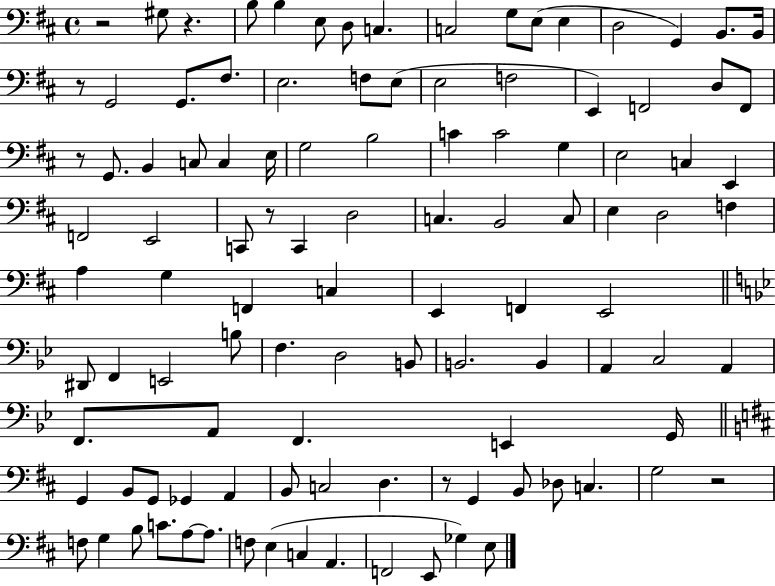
X:1
T:
M:C
L:1/8
K:D clef=bass
z4 ^G, z3 | B, B,2 E, D, =C,3 | =C,4 G, (E, E,2 | D,4 G,,2) B,,3/2 B,,/2 |
z G,,4 G,,3/2 F,3/2 | E,6 =F, (E, | E,4 =F,4 | E,,2) =F,,4 D, =F,, |
z G,,3/2 B,,2 =C, =C,2 E,/2 | G,4 B,4 | =C2 =C4 G,2 | E,4 =C,2 E,,2 |
=F,,4 E,,4 | =C,, z =C,,2 D,4 | =C,3 B,,4 =C, | E,2 D,4 =F,2 |
A,2 G,2 =F,,2 =C,2 | E,,2 =F,,2 E,,4 ||
K:Bb clef=bass
^D,, F,,2 =E,,4 =B, | F,3 D,4 =B,, | =B,,6 =B,,2 | A,,2 C,4 A,,2 |
F,,3/2 A,, F,,3 =E,,2 G,,/2 ||
K:Bm clef=bass
G,,2 B,, G,, _G,,2 A,,2 | B,, =C,4 D,3 | z G,,2 B,, _D, =C,3 | G,4 z4 |
=F, G,2 B, =C3/2 A,- A,3/2 | =F, (E,2 =C,2 A,,3 | =F,,4 E,, _G,2) E, |]